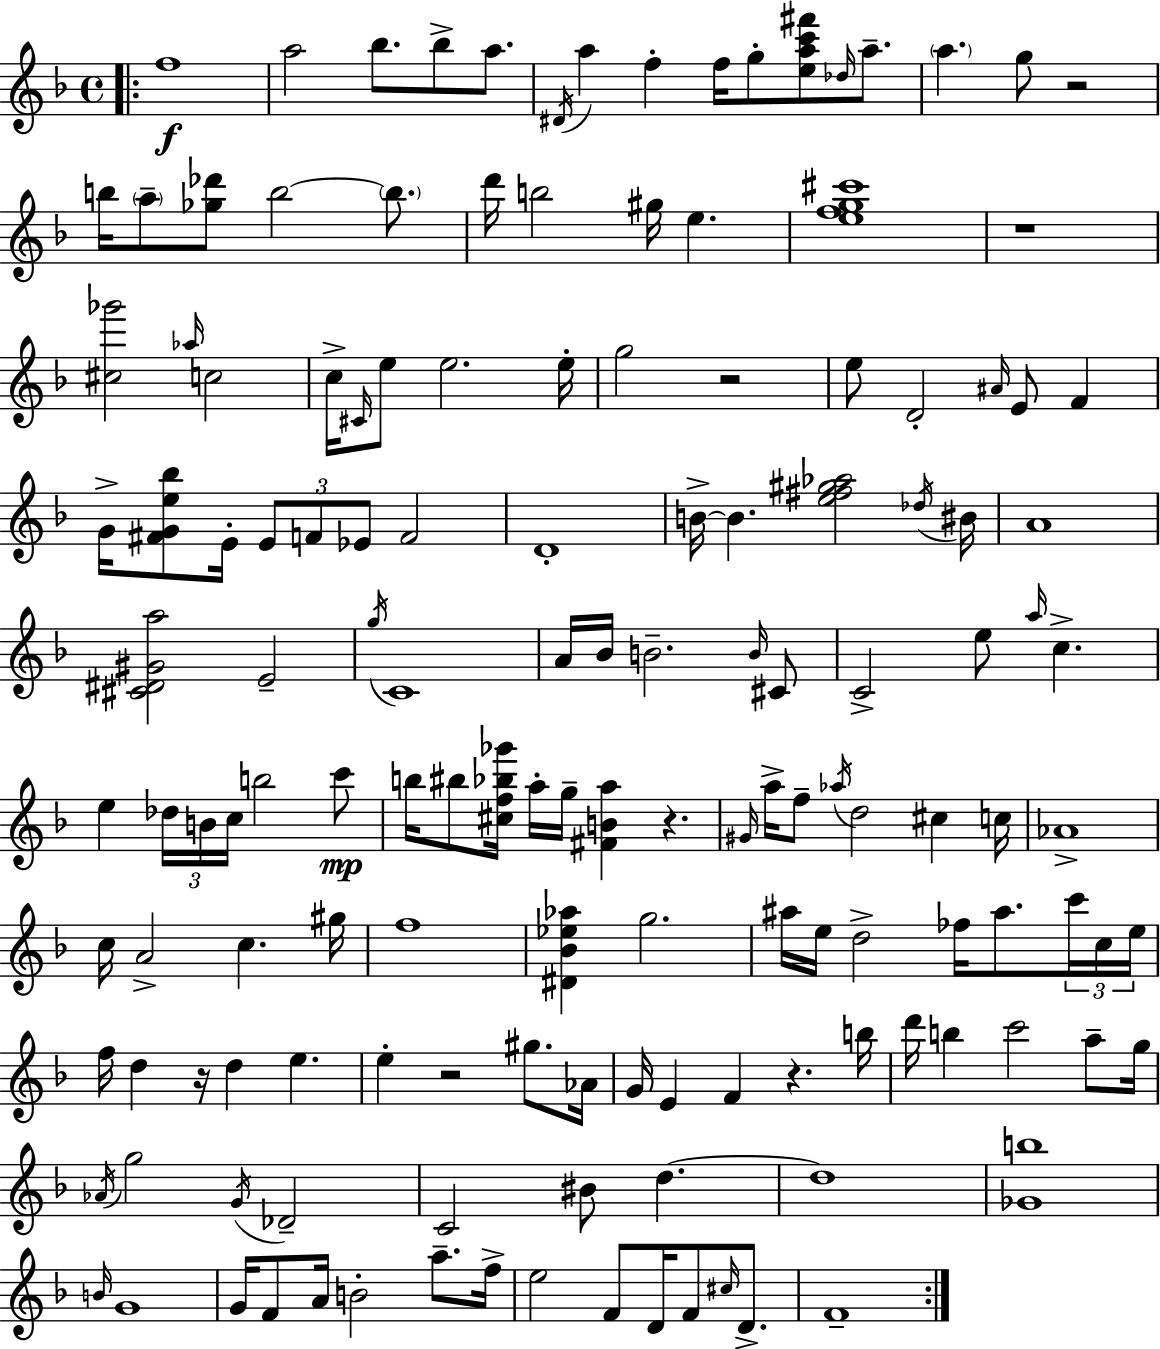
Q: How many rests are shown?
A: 7